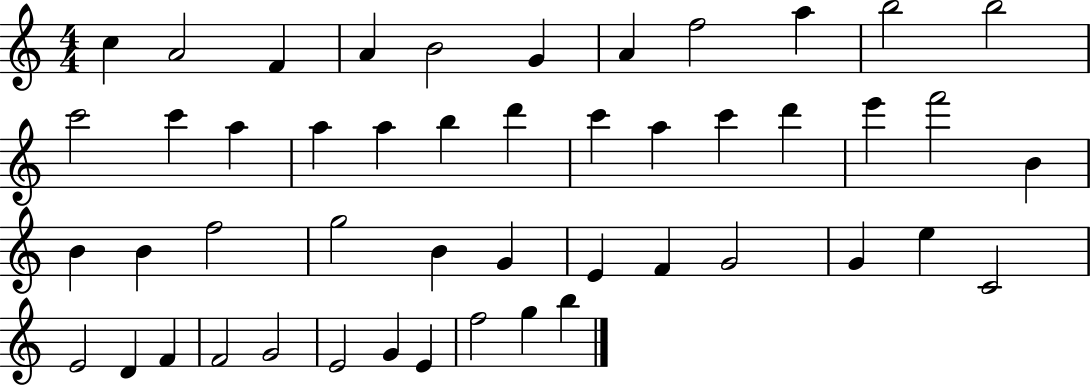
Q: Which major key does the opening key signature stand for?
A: C major